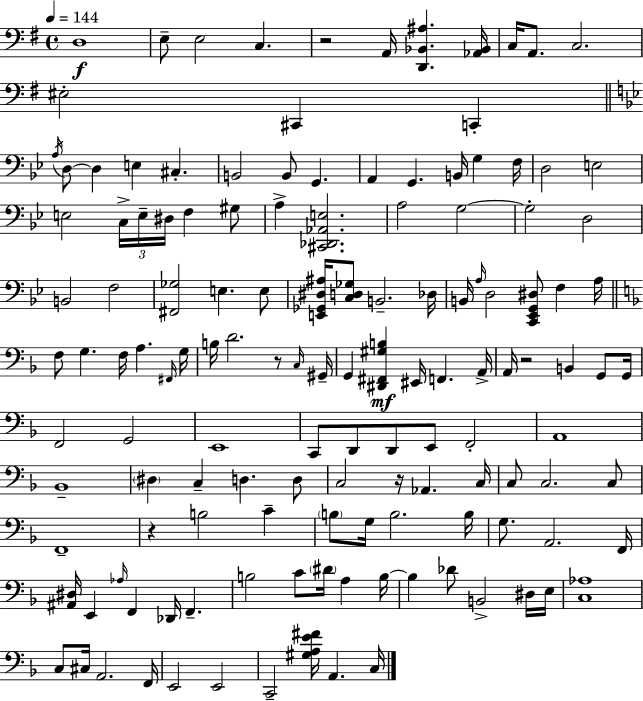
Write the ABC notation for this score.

X:1
T:
M:C
L:1/8
Q:1/4=144
K:Em clef=bass
!f!D,8 | !tenuto!E, E,4 C,3 | z4 A,,/2 [D,,_B,,^A,]3 [_A,,_B,,]/2 | C,/2 A,,3/2 C,6 |
.^E,4 ^C,,2 .=C,,2 ||
K:Gm clef=bass
{/A,/2} D,- D,2 =E,2 .^C,3 | =B,,4 =B,, G,,3 | A,,2 G,,3 =B,,/2 G,2 F,/2 | D,4 =E,4 |
=E,4 (3!accent!C,/2 !tenuto!=E,/2 ^D,/2 F,2 ^G, | !accent!A,2 [^C,,_D,,_A,,=E,]6 | A,4 G,4- | .G,4 D,4 |
=B,,4 F,4 | [^F,,_G,]4 =E,3 =E, | [=E,,_G,,^D,^A,]/2 [C,=D,_G,] !tenuto!=B,,6 _D,/2 | =B,,/2 {A,/2} D,4 [C,,E,,G,,^D,] F,2 A,/2 ||
K:Dm clef=bass
F, G,3 F,/2 A,3 {^F,,/2} G,/2 | =B,/2 D6 z {C,/2} !tenuto!^G,,/2 | G,,2 !mf![^D,,^F,,^G,=B,]2 ^E,,/2 =F,,3 !accent!A,,/2 | A,,/2 z4 =B,,2 G,, G,,/2 |
F,,4 G,,4 | E,,8 | C,, D,, D,, E,, .F,,4 | A,,8 |
!tenuto!B,,8 | ^D,2 !tenuto!C,2 =D,3 =D, | C,4 z/2 _A,,3 C,/2 | C, C,6 C, |
!tenuto!F,,8 | z2 =B,4 !tenuto!C2 | =B, G,/2 =B,6 =B,/2 | G,3/2 A,,6 F,,/2 |
[^A,,^D,]/2 E,,2 {_A,/2} F,,2 _D,,/2 !tenuto!F,,3 | =B,4 C ^D/2 A,2 =B,/2- | =B,2 _D !accent!=B,,4 ^D,/2 E,/2 | [C,_A,]8 |
C, ^C,/2 A,,6 F,,/2 | E,,4 E,,4 | !tenuto!C,,4 [^G,A,E^F]/2 A,,3 C,/2 |]